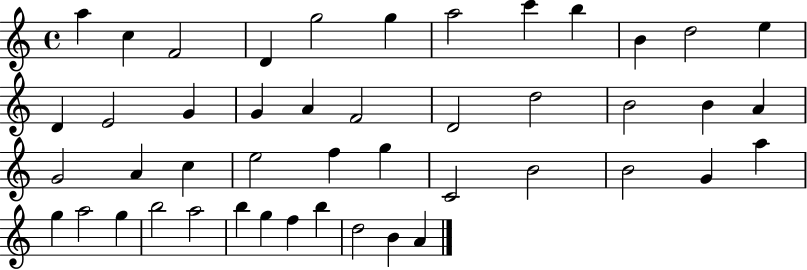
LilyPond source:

{
  \clef treble
  \time 4/4
  \defaultTimeSignature
  \key c \major
  a''4 c''4 f'2 | d'4 g''2 g''4 | a''2 c'''4 b''4 | b'4 d''2 e''4 | \break d'4 e'2 g'4 | g'4 a'4 f'2 | d'2 d''2 | b'2 b'4 a'4 | \break g'2 a'4 c''4 | e''2 f''4 g''4 | c'2 b'2 | b'2 g'4 a''4 | \break g''4 a''2 g''4 | b''2 a''2 | b''4 g''4 f''4 b''4 | d''2 b'4 a'4 | \break \bar "|."
}